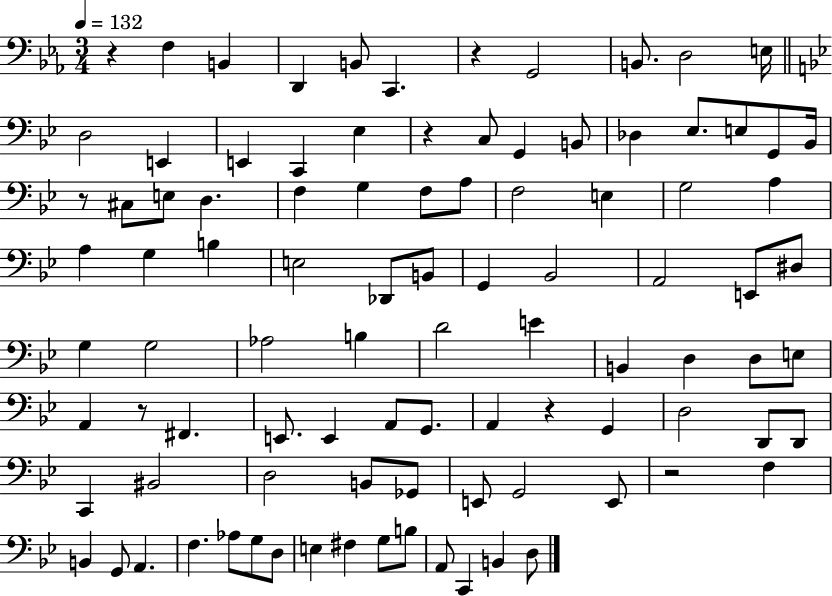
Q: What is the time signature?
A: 3/4